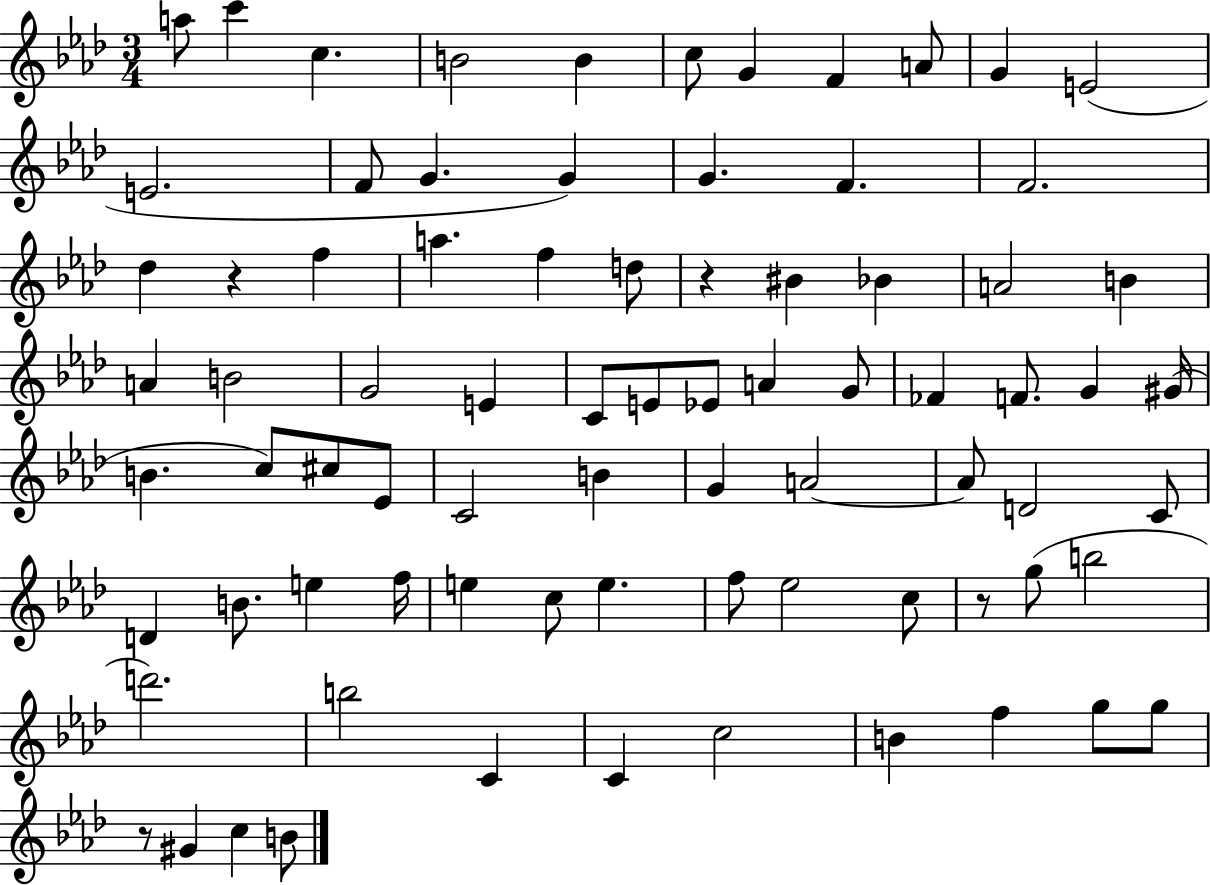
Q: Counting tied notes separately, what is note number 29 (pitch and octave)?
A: B4